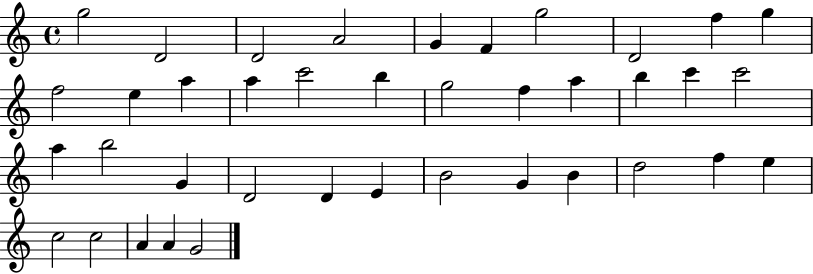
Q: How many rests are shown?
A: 0